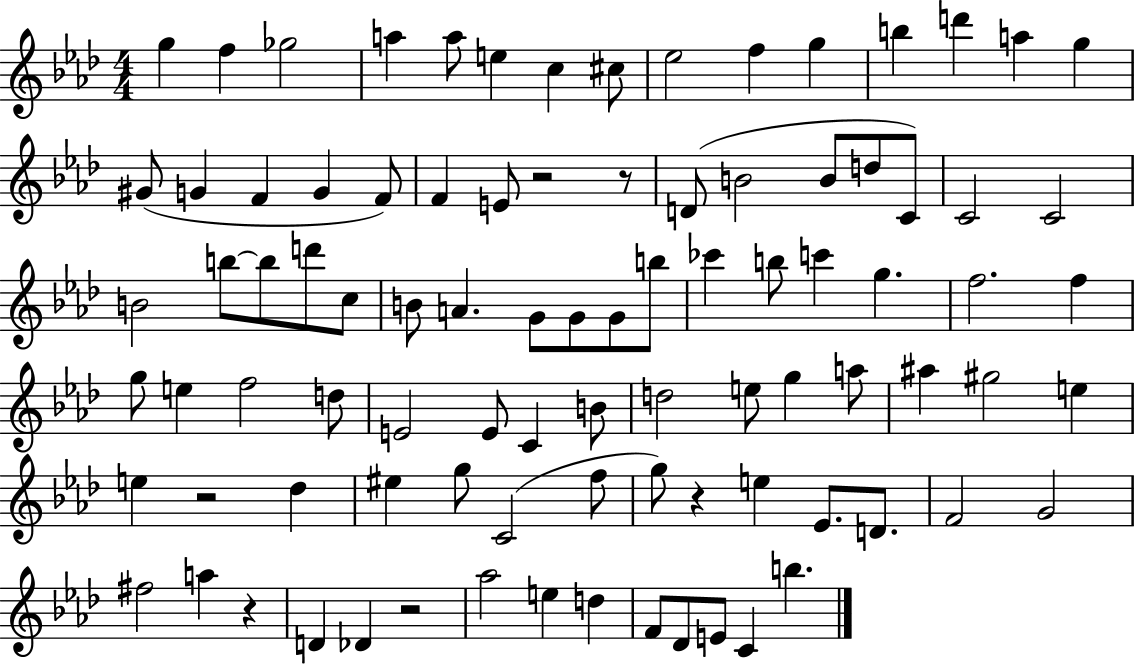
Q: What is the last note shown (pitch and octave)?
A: B5